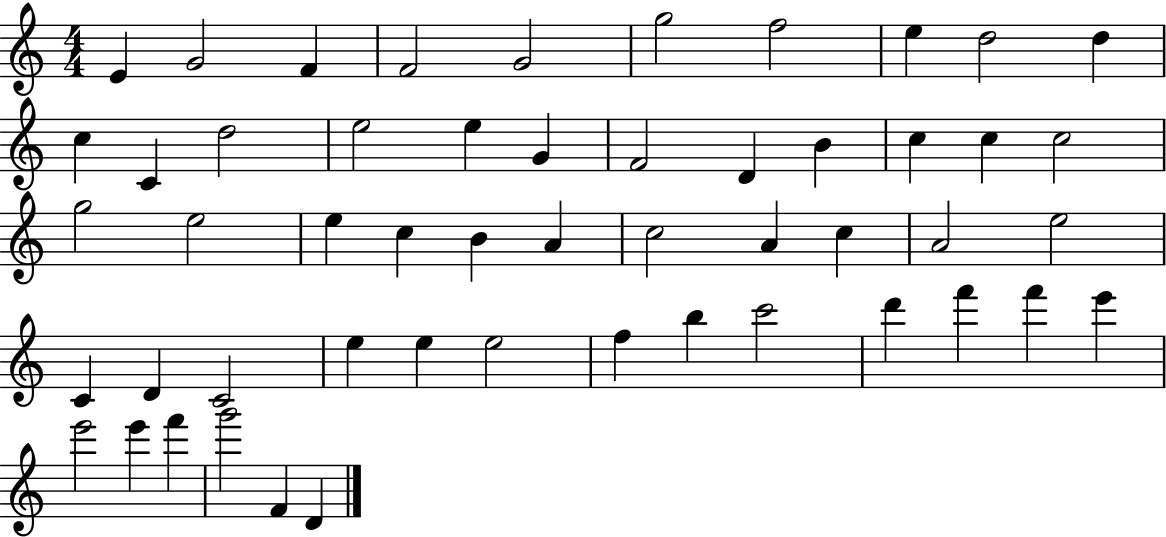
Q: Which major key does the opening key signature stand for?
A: C major